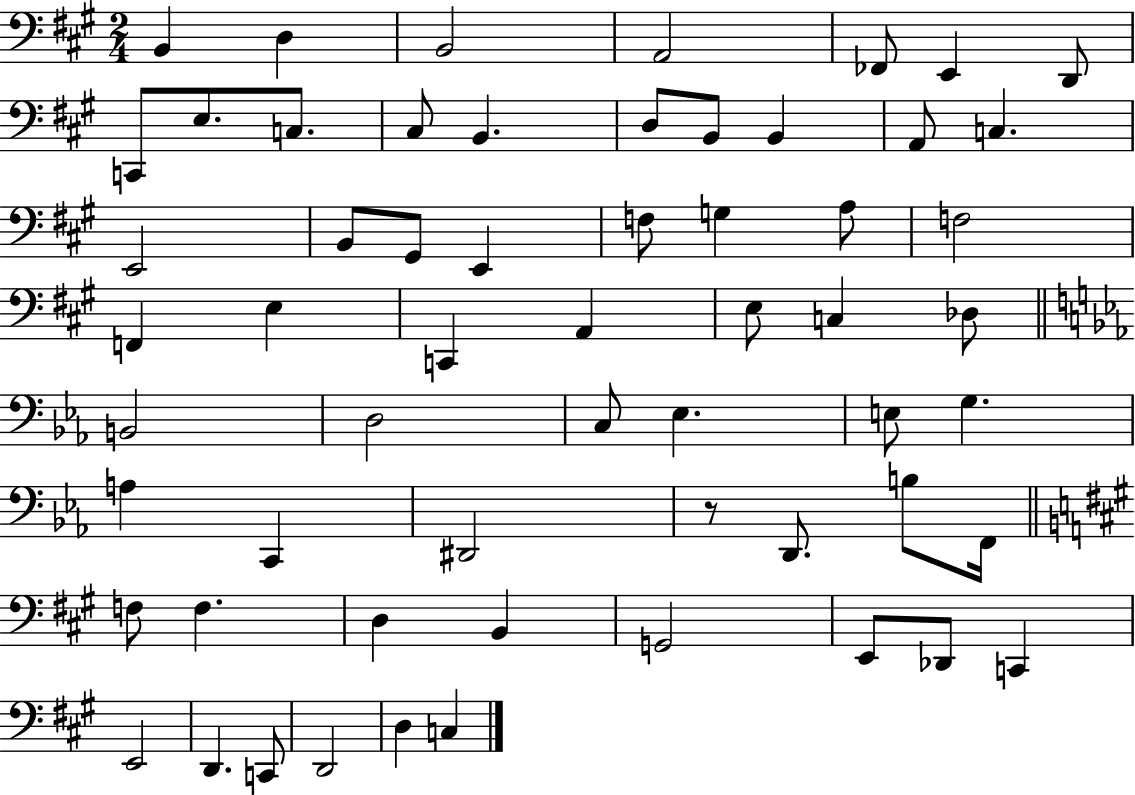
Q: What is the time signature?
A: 2/4